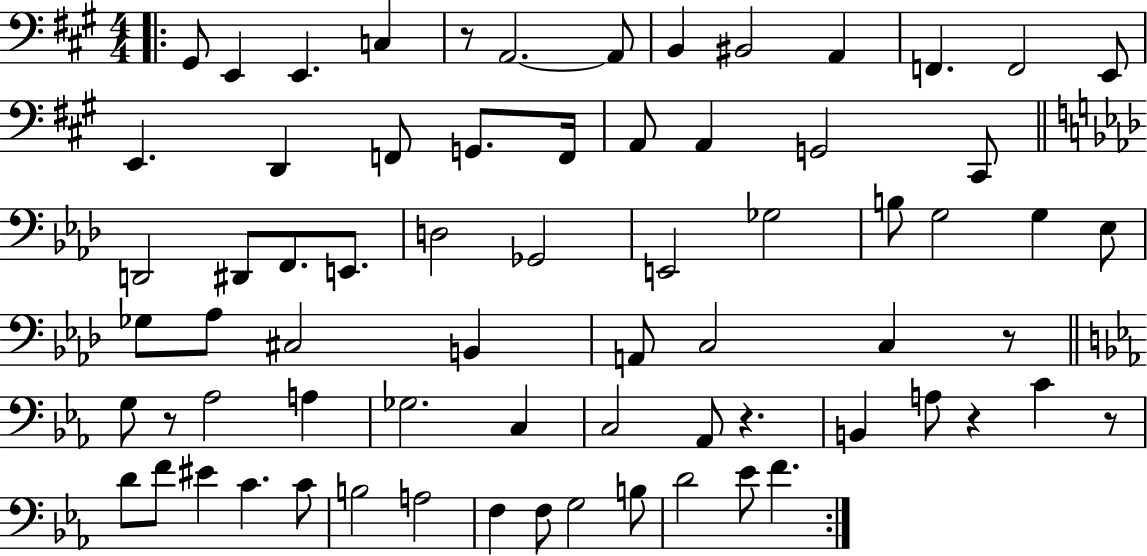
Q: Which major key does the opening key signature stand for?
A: A major